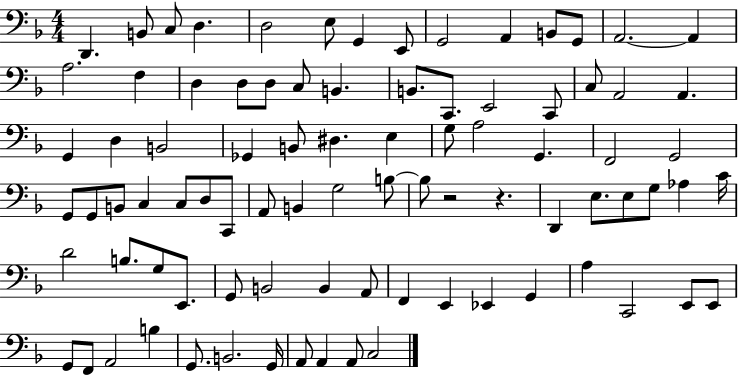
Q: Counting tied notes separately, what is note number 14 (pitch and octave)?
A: A2